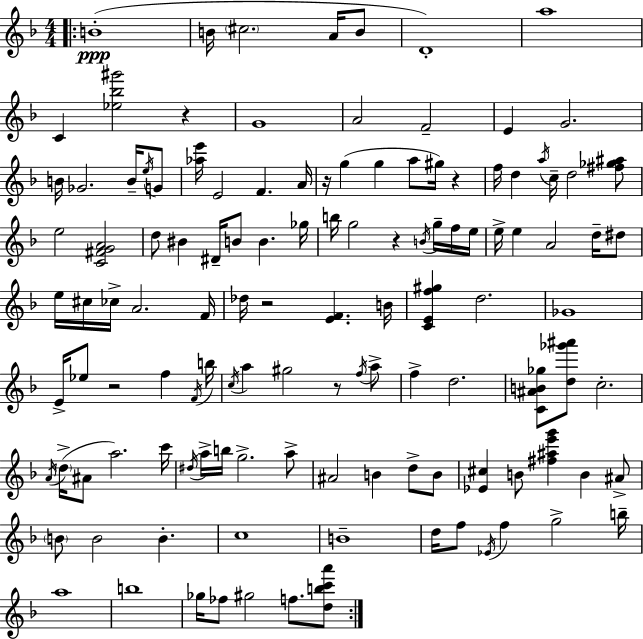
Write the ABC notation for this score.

X:1
T:
M:4/4
L:1/8
K:F
|: (!ppp!.=B8 | =B/2 ^c6 A/2 =B | .D8) | a8 |
C2 [_eb^g']4 z2 | G8 | A4 !tenuto!F4 | E2 G6 |
=B/2 _G6 !tenuto!=B/2 {/e/2} =G | [_ae']/2 E4 F3 =A/2 | z/2 (g2 g2 a ^g/2) z2 | f/2 d2 {/a/2} !tenuto!c/2 d4 [^f_g^a] |
e4 [C^FGA]4 | d ^B2 !tenuto!^D/2 =B =B3 _g/2 | =b/2 g4 z2 {/=B/2} !tenuto!g/2 f/2 e/2 | !accent!e/2 e2 A4 !tenuto!d/2 ^d |
e/2 ^c/2 !accent!_c/2 A6 F/2 | _d/2 z4 [EF]3 =B/2 | [CEf^g]2 d6 | _G8 |
!accent!E/2 _e z4 f2 {/F/2} =b/2 | {/c/2} a2 ^g4 z {/f/2} !accent!a | !accent!f2 d6 | [C^A=B_g] [d_g'^a'] .c6 |
{/A/2} (!accent!d/2 ^A =a6) c'/2 | {/^d/2} !accent!a/2 =b/2 !accent!g6 !accent!a | ^A4 =B2 !accent!d =B | [_E^c]2 =B [^f^a=e'g']2 =B2 !accent!^A |
=B =B4 .=B3 | c8 | !tenuto!=B8 | d/2 f {/_E/2} f2 !accent!g4 !tenuto!=b/2 |
a8 | =b8 | _g/2 _f ^g4 =f3/2 [d=bc'a'] :|